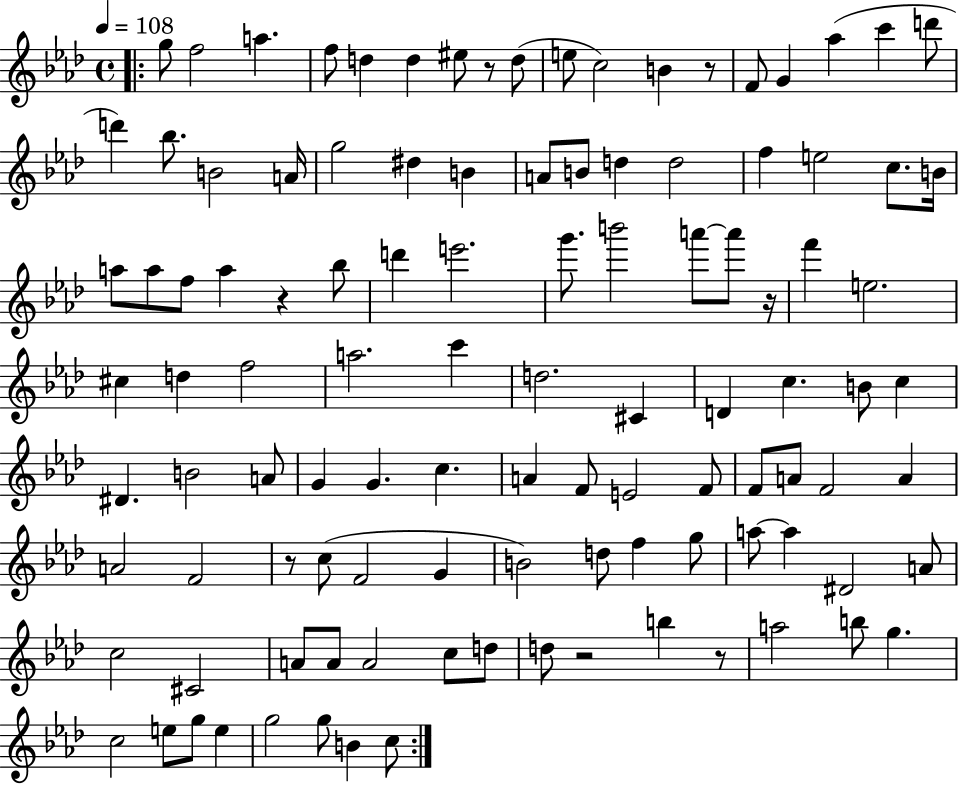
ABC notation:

X:1
T:
M:C
L:1/8
Q:1/4=108
K:Ab
|: g f4 =a3 | f =d2 =d2 ^e z (=d | =e c4) =B2 z | F G2 (a2 c'2 =d' |
=d'2) b3/2 =B4 =A/2 | g4 ^d2 =B2 | =A =B =d2 =d4 | f2 =e4 c3/2 =B/2 |
=a =a f =a2 z2 b | =d'2 =e'6 | g'3/2 =b'4 =a'- =a' z/2 | f'2 =e6 |
^c2 =d2 f4 | =a6 c'2 | =d6 ^C2 | =D2 c3 =B c2 |
^D3 =B4 =A | G2 G3 c3 | =A2 F =E4 F | F =A F4 =A2 |
=A4 F4 | z (c F4 G2 | =B4) =d f2 g | =a- =a2 ^D4 =A |
c4 ^C4 | =A =A =A4 c =d | =d z4 =b2 z | =a4 =b g3 |
c4 =e g =e2 | g4 g =B2 c :|